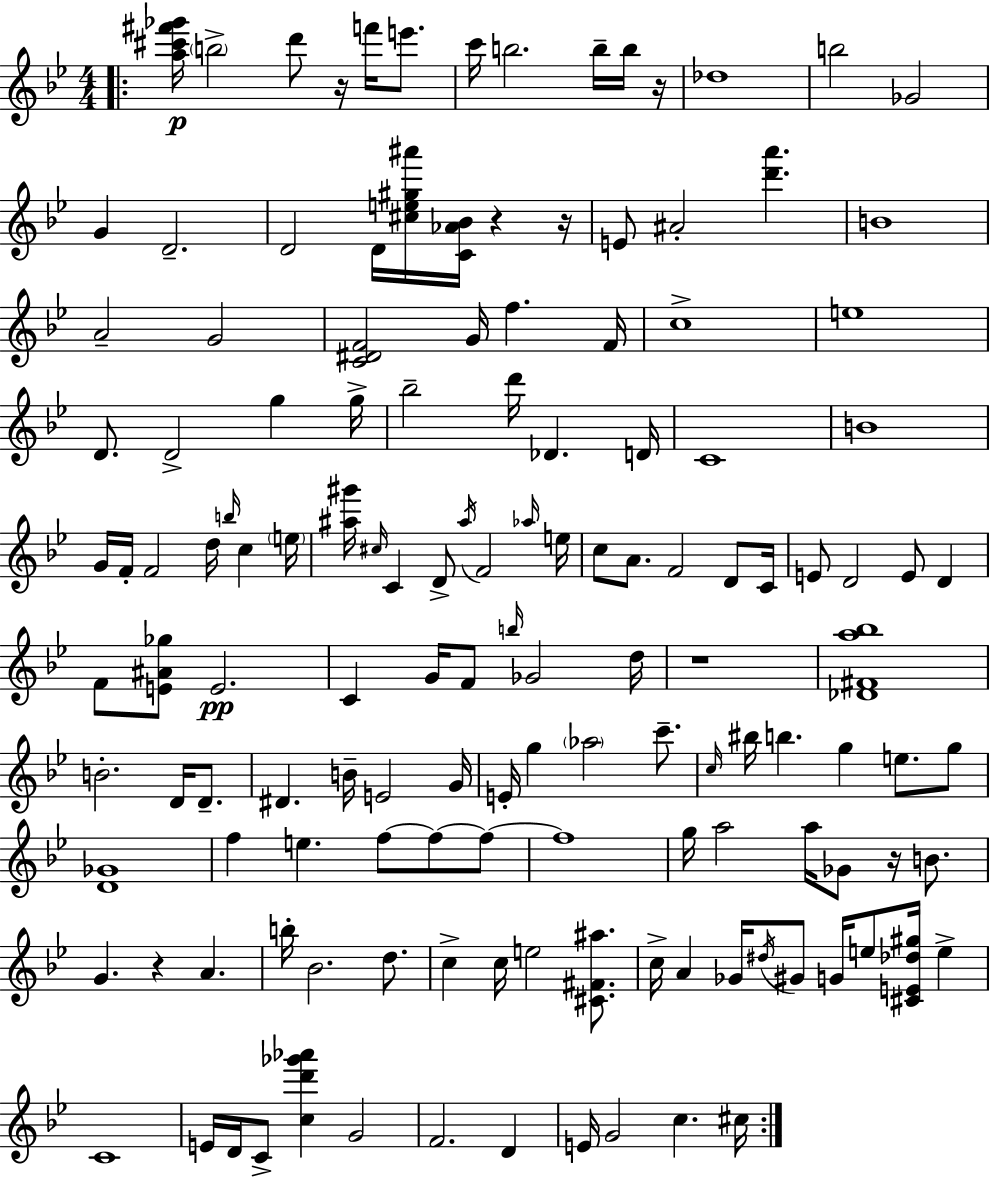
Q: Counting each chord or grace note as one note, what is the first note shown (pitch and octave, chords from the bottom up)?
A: [A5,C#6,F#6,Gb6]